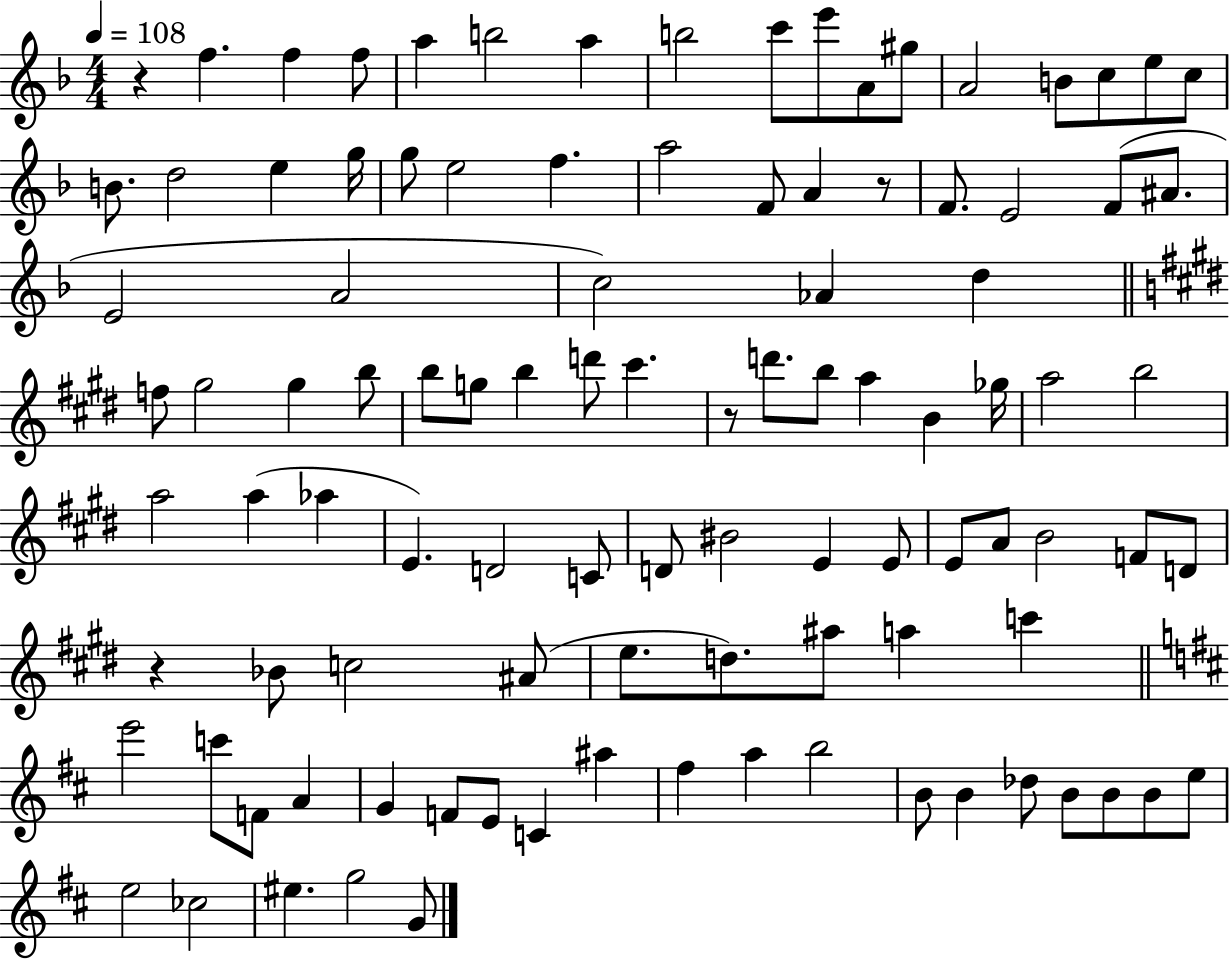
{
  \clef treble
  \numericTimeSignature
  \time 4/4
  \key f \major
  \tempo 4 = 108
  r4 f''4. f''4 f''8 | a''4 b''2 a''4 | b''2 c'''8 e'''8 a'8 gis''8 | a'2 b'8 c''8 e''8 c''8 | \break b'8. d''2 e''4 g''16 | g''8 e''2 f''4. | a''2 f'8 a'4 r8 | f'8. e'2 f'8( ais'8. | \break e'2 a'2 | c''2) aes'4 d''4 | \bar "||" \break \key e \major f''8 gis''2 gis''4 b''8 | b''8 g''8 b''4 d'''8 cis'''4. | r8 d'''8. b''8 a''4 b'4 ges''16 | a''2 b''2 | \break a''2 a''4( aes''4 | e'4.) d'2 c'8 | d'8 bis'2 e'4 e'8 | e'8 a'8 b'2 f'8 d'8 | \break r4 bes'8 c''2 ais'8( | e''8. d''8.) ais''8 a''4 c'''4 | \bar "||" \break \key b \minor e'''2 c'''8 f'8 a'4 | g'4 f'8 e'8 c'4 ais''4 | fis''4 a''4 b''2 | b'8 b'4 des''8 b'8 b'8 b'8 e''8 | \break e''2 ces''2 | eis''4. g''2 g'8 | \bar "|."
}